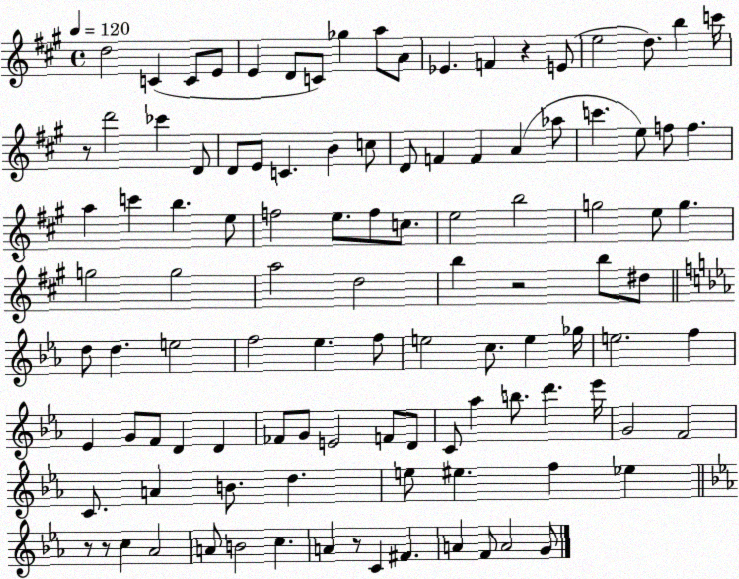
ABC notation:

X:1
T:
M:C
L:1/8
Q:1/4=120
K:A
d4 (=C2 =C E | E2 D =C) _g2 a A | _E3 =F2 z2 (=E | e4 d3/2) b2 =c'/2 |
z d'4 _c'2 D | D E =C3 B2 =c | D =F2 =F2 (A2 _a | =c'3 e) =f =f3 |
a2 =c'2 b3 e | =f4 e3/2 =f =c3/2 | e4 b4 | =g4 e =g3 |
=g4 =g4 | a4 d4 | b2 z4 b ^d ||
K:Eb
d d3 =e4 | f4 e3 f | =e4 c3/2 =e2 _g/2 | =e6 f2 |
E2 G F D2 D2 | _F G =E4 =F D | C a2 =b3/2 d'3 e'/2 | G4 F4 |
C3/2 =A2 =B3/2 d3 | =e ^e3 f2 _e2 ||
K:Cm
z z c2 A4 | =A =B4 c3 | =A2 z C2 ^F3 | =A2 F =A4 G |]